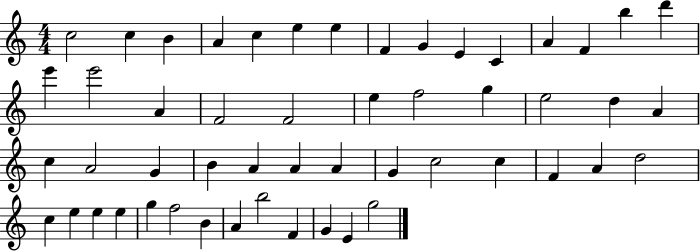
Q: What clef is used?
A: treble